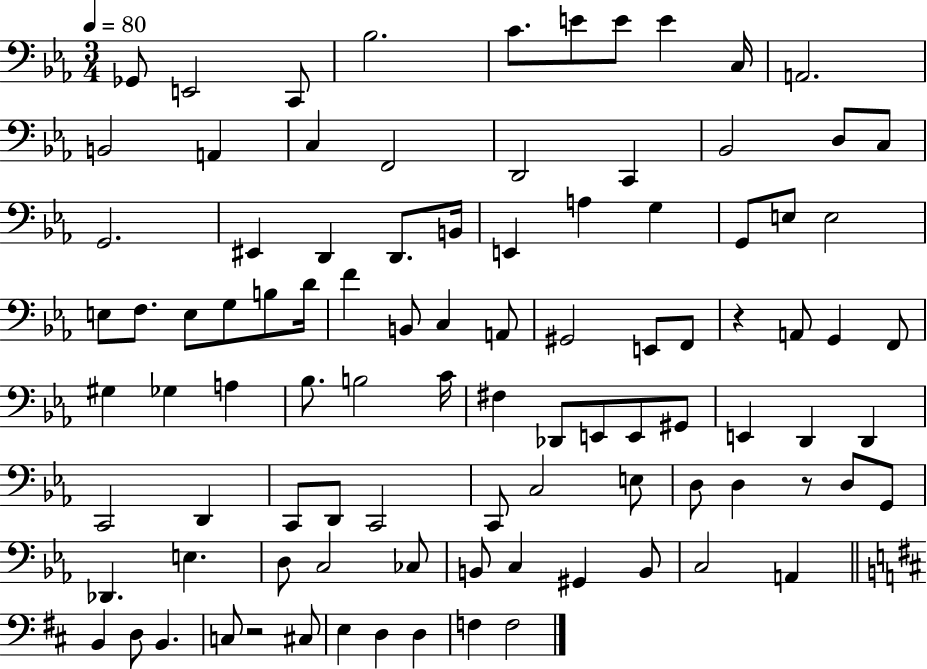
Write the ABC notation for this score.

X:1
T:
M:3/4
L:1/8
Q:1/4=80
K:Eb clef=bass
_G,, =E,,4 C,, | B,6 | C3/2 =E =E =E2 C,/2 | =A,,6 |
=B,,4 =A,,2 | C,2 F,,4 | D,,4 C,,2 | B,,4 D, C, |
G,,6 | ^E,,2 D,,2 D,,3/2 =B,,/2 | =E,,2 =A,2 G,2 | G,, =E, =E,4 |
=E, F,3/2 =E, G, =B, D/2 | F2 =B,, C,2 =A,, | ^G,,4 =E,, F,, | z2 =A,, G,,2 F,, |
^G,2 _G,2 =A,2 | B,3/2 =B,4 C/2 | ^F,2 _D,, =E,, =E,, ^G,, | =E,,2 D,,2 D,,2 |
C,,4 D,,2 | C,, D,, C,,4 | C,, C,4 =E, | D, D,2 z D, G,, |
_D,,3 =E,3 | D, C,4 _C, | =B,, C,2 ^G,,2 =B,, | C,4 =A,,2 ||
K:D clef=bass
B,,2 D, B,,3 | =C, z4 ^C, | E,2 D,2 D,2 | =F,2 =F,4 |]